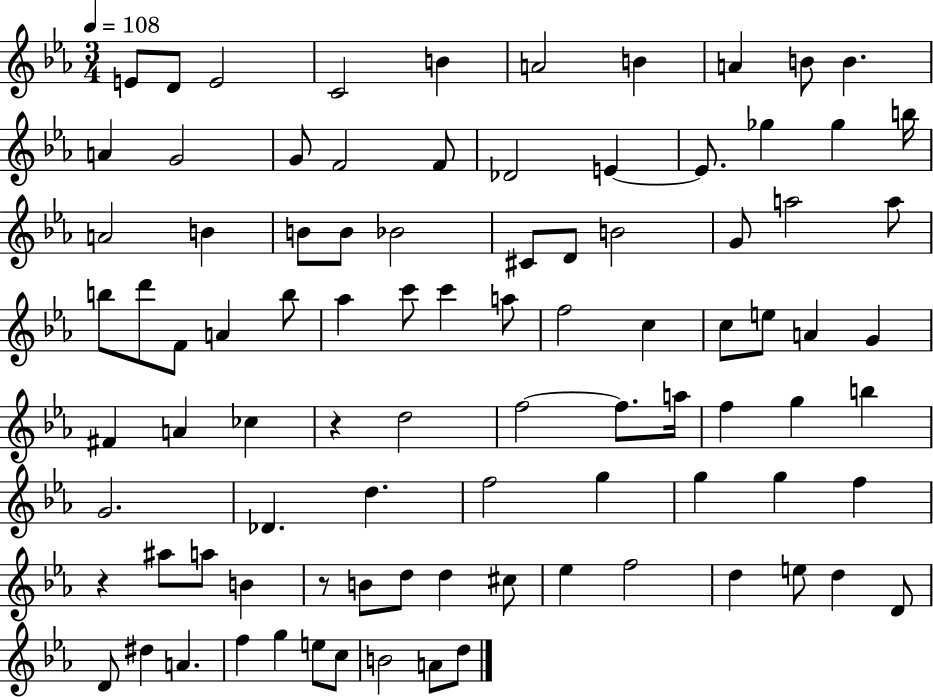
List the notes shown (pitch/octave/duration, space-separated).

E4/e D4/e E4/h C4/h B4/q A4/h B4/q A4/q B4/e B4/q. A4/q G4/h G4/e F4/h F4/e Db4/h E4/q E4/e. Gb5/q Gb5/q B5/s A4/h B4/q B4/e B4/e Bb4/h C#4/e D4/e B4/h G4/e A5/h A5/e B5/e D6/e F4/e A4/q B5/e Ab5/q C6/e C6/q A5/e F5/h C5/q C5/e E5/e A4/q G4/q F#4/q A4/q Cb5/q R/q D5/h F5/h F5/e. A5/s F5/q G5/q B5/q G4/h. Db4/q. D5/q. F5/h G5/q G5/q G5/q F5/q R/q A#5/e A5/e B4/q R/e B4/e D5/e D5/q C#5/e Eb5/q F5/h D5/q E5/e D5/q D4/e D4/e D#5/q A4/q. F5/q G5/q E5/e C5/e B4/h A4/e D5/e